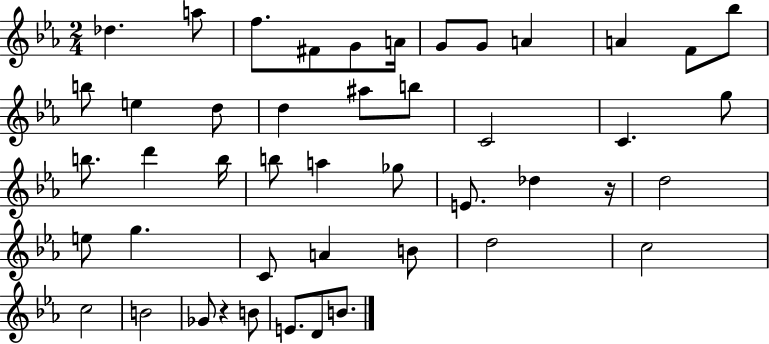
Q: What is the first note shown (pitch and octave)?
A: Db5